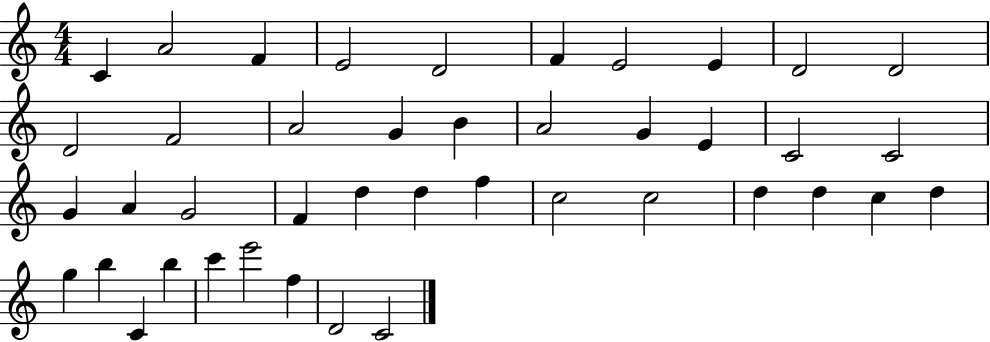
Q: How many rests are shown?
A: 0